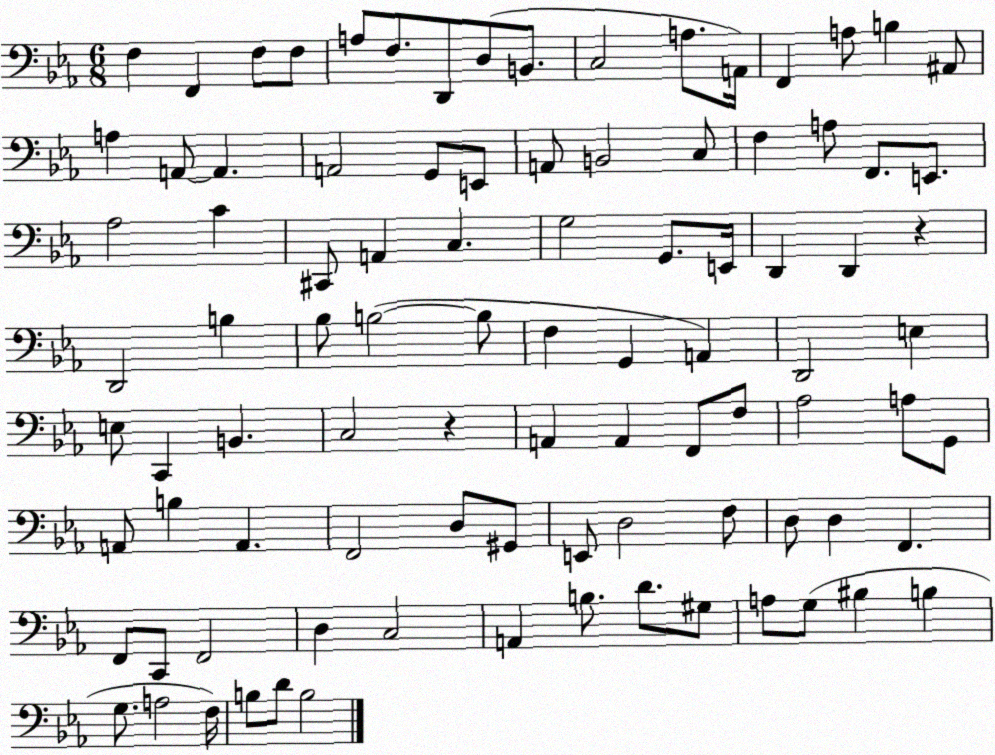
X:1
T:
M:6/8
L:1/8
K:Eb clef=bass
F,2 F,,2 F, F, | =A, F,3/2 D,, (D, =B,,3/2 | C,4 =A,3/2 =A,,/2) | F,,2 =A, =B,2 ^A,, |
=A,2 =A,,- =A,,3 | =A,,4 G,, =E,, | =A,, =B,,4 C, | F,2 =A, F,,3/2 =E,,3/2 |
A,4 C2 | ^C,, =A,,2 =C,3 | G,4 G,,3/2 =E,,/2 | D,,2 D,,2 z2 |
D,,4 =B,2 | B, (=B,4- =B, | F,2 G,,2 =A,,2) | D,,4 =E,2 |
=E, C,,2 =B,,3 | C,4 z2 | =A,,2 =A,,2 F,, F, | A,4 =A, G,, |
=A,, =B,2 =A,,3 | F,,4 D, ^G,, | =E,, D,4 F, | D, D,2 F,,3 |
F,, C,, F,,4 | D,2 C,4 | =A,,2 =B,3/2 D3/2 ^G, | =A, (G, ^B,2 =B,2 |
G,3/2 =A,4 F,/2) | =B, D =B,4 |]